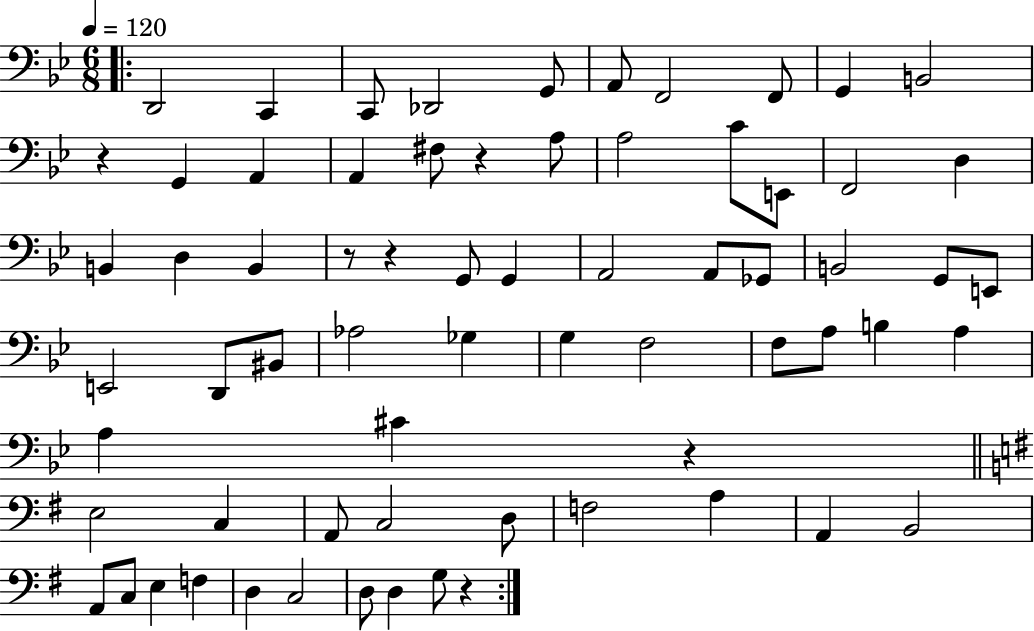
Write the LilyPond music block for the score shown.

{
  \clef bass
  \numericTimeSignature
  \time 6/8
  \key bes \major
  \tempo 4 = 120
  \repeat volta 2 { \bar ".|:" d,2 c,4 | c,8 des,2 g,8 | a,8 f,2 f,8 | g,4 b,2 | \break r4 g,4 a,4 | a,4 fis8 r4 a8 | a2 c'8 e,8 | f,2 d4 | \break b,4 d4 b,4 | r8 r4 g,8 g,4 | a,2 a,8 ges,8 | b,2 g,8 e,8 | \break e,2 d,8 bis,8 | aes2 ges4 | g4 f2 | f8 a8 b4 a4 | \break a4 cis'4 r4 | \bar "||" \break \key g \major e2 c4 | a,8 c2 d8 | f2 a4 | a,4 b,2 | \break a,8 c8 e4 f4 | d4 c2 | d8 d4 g8 r4 | }
}